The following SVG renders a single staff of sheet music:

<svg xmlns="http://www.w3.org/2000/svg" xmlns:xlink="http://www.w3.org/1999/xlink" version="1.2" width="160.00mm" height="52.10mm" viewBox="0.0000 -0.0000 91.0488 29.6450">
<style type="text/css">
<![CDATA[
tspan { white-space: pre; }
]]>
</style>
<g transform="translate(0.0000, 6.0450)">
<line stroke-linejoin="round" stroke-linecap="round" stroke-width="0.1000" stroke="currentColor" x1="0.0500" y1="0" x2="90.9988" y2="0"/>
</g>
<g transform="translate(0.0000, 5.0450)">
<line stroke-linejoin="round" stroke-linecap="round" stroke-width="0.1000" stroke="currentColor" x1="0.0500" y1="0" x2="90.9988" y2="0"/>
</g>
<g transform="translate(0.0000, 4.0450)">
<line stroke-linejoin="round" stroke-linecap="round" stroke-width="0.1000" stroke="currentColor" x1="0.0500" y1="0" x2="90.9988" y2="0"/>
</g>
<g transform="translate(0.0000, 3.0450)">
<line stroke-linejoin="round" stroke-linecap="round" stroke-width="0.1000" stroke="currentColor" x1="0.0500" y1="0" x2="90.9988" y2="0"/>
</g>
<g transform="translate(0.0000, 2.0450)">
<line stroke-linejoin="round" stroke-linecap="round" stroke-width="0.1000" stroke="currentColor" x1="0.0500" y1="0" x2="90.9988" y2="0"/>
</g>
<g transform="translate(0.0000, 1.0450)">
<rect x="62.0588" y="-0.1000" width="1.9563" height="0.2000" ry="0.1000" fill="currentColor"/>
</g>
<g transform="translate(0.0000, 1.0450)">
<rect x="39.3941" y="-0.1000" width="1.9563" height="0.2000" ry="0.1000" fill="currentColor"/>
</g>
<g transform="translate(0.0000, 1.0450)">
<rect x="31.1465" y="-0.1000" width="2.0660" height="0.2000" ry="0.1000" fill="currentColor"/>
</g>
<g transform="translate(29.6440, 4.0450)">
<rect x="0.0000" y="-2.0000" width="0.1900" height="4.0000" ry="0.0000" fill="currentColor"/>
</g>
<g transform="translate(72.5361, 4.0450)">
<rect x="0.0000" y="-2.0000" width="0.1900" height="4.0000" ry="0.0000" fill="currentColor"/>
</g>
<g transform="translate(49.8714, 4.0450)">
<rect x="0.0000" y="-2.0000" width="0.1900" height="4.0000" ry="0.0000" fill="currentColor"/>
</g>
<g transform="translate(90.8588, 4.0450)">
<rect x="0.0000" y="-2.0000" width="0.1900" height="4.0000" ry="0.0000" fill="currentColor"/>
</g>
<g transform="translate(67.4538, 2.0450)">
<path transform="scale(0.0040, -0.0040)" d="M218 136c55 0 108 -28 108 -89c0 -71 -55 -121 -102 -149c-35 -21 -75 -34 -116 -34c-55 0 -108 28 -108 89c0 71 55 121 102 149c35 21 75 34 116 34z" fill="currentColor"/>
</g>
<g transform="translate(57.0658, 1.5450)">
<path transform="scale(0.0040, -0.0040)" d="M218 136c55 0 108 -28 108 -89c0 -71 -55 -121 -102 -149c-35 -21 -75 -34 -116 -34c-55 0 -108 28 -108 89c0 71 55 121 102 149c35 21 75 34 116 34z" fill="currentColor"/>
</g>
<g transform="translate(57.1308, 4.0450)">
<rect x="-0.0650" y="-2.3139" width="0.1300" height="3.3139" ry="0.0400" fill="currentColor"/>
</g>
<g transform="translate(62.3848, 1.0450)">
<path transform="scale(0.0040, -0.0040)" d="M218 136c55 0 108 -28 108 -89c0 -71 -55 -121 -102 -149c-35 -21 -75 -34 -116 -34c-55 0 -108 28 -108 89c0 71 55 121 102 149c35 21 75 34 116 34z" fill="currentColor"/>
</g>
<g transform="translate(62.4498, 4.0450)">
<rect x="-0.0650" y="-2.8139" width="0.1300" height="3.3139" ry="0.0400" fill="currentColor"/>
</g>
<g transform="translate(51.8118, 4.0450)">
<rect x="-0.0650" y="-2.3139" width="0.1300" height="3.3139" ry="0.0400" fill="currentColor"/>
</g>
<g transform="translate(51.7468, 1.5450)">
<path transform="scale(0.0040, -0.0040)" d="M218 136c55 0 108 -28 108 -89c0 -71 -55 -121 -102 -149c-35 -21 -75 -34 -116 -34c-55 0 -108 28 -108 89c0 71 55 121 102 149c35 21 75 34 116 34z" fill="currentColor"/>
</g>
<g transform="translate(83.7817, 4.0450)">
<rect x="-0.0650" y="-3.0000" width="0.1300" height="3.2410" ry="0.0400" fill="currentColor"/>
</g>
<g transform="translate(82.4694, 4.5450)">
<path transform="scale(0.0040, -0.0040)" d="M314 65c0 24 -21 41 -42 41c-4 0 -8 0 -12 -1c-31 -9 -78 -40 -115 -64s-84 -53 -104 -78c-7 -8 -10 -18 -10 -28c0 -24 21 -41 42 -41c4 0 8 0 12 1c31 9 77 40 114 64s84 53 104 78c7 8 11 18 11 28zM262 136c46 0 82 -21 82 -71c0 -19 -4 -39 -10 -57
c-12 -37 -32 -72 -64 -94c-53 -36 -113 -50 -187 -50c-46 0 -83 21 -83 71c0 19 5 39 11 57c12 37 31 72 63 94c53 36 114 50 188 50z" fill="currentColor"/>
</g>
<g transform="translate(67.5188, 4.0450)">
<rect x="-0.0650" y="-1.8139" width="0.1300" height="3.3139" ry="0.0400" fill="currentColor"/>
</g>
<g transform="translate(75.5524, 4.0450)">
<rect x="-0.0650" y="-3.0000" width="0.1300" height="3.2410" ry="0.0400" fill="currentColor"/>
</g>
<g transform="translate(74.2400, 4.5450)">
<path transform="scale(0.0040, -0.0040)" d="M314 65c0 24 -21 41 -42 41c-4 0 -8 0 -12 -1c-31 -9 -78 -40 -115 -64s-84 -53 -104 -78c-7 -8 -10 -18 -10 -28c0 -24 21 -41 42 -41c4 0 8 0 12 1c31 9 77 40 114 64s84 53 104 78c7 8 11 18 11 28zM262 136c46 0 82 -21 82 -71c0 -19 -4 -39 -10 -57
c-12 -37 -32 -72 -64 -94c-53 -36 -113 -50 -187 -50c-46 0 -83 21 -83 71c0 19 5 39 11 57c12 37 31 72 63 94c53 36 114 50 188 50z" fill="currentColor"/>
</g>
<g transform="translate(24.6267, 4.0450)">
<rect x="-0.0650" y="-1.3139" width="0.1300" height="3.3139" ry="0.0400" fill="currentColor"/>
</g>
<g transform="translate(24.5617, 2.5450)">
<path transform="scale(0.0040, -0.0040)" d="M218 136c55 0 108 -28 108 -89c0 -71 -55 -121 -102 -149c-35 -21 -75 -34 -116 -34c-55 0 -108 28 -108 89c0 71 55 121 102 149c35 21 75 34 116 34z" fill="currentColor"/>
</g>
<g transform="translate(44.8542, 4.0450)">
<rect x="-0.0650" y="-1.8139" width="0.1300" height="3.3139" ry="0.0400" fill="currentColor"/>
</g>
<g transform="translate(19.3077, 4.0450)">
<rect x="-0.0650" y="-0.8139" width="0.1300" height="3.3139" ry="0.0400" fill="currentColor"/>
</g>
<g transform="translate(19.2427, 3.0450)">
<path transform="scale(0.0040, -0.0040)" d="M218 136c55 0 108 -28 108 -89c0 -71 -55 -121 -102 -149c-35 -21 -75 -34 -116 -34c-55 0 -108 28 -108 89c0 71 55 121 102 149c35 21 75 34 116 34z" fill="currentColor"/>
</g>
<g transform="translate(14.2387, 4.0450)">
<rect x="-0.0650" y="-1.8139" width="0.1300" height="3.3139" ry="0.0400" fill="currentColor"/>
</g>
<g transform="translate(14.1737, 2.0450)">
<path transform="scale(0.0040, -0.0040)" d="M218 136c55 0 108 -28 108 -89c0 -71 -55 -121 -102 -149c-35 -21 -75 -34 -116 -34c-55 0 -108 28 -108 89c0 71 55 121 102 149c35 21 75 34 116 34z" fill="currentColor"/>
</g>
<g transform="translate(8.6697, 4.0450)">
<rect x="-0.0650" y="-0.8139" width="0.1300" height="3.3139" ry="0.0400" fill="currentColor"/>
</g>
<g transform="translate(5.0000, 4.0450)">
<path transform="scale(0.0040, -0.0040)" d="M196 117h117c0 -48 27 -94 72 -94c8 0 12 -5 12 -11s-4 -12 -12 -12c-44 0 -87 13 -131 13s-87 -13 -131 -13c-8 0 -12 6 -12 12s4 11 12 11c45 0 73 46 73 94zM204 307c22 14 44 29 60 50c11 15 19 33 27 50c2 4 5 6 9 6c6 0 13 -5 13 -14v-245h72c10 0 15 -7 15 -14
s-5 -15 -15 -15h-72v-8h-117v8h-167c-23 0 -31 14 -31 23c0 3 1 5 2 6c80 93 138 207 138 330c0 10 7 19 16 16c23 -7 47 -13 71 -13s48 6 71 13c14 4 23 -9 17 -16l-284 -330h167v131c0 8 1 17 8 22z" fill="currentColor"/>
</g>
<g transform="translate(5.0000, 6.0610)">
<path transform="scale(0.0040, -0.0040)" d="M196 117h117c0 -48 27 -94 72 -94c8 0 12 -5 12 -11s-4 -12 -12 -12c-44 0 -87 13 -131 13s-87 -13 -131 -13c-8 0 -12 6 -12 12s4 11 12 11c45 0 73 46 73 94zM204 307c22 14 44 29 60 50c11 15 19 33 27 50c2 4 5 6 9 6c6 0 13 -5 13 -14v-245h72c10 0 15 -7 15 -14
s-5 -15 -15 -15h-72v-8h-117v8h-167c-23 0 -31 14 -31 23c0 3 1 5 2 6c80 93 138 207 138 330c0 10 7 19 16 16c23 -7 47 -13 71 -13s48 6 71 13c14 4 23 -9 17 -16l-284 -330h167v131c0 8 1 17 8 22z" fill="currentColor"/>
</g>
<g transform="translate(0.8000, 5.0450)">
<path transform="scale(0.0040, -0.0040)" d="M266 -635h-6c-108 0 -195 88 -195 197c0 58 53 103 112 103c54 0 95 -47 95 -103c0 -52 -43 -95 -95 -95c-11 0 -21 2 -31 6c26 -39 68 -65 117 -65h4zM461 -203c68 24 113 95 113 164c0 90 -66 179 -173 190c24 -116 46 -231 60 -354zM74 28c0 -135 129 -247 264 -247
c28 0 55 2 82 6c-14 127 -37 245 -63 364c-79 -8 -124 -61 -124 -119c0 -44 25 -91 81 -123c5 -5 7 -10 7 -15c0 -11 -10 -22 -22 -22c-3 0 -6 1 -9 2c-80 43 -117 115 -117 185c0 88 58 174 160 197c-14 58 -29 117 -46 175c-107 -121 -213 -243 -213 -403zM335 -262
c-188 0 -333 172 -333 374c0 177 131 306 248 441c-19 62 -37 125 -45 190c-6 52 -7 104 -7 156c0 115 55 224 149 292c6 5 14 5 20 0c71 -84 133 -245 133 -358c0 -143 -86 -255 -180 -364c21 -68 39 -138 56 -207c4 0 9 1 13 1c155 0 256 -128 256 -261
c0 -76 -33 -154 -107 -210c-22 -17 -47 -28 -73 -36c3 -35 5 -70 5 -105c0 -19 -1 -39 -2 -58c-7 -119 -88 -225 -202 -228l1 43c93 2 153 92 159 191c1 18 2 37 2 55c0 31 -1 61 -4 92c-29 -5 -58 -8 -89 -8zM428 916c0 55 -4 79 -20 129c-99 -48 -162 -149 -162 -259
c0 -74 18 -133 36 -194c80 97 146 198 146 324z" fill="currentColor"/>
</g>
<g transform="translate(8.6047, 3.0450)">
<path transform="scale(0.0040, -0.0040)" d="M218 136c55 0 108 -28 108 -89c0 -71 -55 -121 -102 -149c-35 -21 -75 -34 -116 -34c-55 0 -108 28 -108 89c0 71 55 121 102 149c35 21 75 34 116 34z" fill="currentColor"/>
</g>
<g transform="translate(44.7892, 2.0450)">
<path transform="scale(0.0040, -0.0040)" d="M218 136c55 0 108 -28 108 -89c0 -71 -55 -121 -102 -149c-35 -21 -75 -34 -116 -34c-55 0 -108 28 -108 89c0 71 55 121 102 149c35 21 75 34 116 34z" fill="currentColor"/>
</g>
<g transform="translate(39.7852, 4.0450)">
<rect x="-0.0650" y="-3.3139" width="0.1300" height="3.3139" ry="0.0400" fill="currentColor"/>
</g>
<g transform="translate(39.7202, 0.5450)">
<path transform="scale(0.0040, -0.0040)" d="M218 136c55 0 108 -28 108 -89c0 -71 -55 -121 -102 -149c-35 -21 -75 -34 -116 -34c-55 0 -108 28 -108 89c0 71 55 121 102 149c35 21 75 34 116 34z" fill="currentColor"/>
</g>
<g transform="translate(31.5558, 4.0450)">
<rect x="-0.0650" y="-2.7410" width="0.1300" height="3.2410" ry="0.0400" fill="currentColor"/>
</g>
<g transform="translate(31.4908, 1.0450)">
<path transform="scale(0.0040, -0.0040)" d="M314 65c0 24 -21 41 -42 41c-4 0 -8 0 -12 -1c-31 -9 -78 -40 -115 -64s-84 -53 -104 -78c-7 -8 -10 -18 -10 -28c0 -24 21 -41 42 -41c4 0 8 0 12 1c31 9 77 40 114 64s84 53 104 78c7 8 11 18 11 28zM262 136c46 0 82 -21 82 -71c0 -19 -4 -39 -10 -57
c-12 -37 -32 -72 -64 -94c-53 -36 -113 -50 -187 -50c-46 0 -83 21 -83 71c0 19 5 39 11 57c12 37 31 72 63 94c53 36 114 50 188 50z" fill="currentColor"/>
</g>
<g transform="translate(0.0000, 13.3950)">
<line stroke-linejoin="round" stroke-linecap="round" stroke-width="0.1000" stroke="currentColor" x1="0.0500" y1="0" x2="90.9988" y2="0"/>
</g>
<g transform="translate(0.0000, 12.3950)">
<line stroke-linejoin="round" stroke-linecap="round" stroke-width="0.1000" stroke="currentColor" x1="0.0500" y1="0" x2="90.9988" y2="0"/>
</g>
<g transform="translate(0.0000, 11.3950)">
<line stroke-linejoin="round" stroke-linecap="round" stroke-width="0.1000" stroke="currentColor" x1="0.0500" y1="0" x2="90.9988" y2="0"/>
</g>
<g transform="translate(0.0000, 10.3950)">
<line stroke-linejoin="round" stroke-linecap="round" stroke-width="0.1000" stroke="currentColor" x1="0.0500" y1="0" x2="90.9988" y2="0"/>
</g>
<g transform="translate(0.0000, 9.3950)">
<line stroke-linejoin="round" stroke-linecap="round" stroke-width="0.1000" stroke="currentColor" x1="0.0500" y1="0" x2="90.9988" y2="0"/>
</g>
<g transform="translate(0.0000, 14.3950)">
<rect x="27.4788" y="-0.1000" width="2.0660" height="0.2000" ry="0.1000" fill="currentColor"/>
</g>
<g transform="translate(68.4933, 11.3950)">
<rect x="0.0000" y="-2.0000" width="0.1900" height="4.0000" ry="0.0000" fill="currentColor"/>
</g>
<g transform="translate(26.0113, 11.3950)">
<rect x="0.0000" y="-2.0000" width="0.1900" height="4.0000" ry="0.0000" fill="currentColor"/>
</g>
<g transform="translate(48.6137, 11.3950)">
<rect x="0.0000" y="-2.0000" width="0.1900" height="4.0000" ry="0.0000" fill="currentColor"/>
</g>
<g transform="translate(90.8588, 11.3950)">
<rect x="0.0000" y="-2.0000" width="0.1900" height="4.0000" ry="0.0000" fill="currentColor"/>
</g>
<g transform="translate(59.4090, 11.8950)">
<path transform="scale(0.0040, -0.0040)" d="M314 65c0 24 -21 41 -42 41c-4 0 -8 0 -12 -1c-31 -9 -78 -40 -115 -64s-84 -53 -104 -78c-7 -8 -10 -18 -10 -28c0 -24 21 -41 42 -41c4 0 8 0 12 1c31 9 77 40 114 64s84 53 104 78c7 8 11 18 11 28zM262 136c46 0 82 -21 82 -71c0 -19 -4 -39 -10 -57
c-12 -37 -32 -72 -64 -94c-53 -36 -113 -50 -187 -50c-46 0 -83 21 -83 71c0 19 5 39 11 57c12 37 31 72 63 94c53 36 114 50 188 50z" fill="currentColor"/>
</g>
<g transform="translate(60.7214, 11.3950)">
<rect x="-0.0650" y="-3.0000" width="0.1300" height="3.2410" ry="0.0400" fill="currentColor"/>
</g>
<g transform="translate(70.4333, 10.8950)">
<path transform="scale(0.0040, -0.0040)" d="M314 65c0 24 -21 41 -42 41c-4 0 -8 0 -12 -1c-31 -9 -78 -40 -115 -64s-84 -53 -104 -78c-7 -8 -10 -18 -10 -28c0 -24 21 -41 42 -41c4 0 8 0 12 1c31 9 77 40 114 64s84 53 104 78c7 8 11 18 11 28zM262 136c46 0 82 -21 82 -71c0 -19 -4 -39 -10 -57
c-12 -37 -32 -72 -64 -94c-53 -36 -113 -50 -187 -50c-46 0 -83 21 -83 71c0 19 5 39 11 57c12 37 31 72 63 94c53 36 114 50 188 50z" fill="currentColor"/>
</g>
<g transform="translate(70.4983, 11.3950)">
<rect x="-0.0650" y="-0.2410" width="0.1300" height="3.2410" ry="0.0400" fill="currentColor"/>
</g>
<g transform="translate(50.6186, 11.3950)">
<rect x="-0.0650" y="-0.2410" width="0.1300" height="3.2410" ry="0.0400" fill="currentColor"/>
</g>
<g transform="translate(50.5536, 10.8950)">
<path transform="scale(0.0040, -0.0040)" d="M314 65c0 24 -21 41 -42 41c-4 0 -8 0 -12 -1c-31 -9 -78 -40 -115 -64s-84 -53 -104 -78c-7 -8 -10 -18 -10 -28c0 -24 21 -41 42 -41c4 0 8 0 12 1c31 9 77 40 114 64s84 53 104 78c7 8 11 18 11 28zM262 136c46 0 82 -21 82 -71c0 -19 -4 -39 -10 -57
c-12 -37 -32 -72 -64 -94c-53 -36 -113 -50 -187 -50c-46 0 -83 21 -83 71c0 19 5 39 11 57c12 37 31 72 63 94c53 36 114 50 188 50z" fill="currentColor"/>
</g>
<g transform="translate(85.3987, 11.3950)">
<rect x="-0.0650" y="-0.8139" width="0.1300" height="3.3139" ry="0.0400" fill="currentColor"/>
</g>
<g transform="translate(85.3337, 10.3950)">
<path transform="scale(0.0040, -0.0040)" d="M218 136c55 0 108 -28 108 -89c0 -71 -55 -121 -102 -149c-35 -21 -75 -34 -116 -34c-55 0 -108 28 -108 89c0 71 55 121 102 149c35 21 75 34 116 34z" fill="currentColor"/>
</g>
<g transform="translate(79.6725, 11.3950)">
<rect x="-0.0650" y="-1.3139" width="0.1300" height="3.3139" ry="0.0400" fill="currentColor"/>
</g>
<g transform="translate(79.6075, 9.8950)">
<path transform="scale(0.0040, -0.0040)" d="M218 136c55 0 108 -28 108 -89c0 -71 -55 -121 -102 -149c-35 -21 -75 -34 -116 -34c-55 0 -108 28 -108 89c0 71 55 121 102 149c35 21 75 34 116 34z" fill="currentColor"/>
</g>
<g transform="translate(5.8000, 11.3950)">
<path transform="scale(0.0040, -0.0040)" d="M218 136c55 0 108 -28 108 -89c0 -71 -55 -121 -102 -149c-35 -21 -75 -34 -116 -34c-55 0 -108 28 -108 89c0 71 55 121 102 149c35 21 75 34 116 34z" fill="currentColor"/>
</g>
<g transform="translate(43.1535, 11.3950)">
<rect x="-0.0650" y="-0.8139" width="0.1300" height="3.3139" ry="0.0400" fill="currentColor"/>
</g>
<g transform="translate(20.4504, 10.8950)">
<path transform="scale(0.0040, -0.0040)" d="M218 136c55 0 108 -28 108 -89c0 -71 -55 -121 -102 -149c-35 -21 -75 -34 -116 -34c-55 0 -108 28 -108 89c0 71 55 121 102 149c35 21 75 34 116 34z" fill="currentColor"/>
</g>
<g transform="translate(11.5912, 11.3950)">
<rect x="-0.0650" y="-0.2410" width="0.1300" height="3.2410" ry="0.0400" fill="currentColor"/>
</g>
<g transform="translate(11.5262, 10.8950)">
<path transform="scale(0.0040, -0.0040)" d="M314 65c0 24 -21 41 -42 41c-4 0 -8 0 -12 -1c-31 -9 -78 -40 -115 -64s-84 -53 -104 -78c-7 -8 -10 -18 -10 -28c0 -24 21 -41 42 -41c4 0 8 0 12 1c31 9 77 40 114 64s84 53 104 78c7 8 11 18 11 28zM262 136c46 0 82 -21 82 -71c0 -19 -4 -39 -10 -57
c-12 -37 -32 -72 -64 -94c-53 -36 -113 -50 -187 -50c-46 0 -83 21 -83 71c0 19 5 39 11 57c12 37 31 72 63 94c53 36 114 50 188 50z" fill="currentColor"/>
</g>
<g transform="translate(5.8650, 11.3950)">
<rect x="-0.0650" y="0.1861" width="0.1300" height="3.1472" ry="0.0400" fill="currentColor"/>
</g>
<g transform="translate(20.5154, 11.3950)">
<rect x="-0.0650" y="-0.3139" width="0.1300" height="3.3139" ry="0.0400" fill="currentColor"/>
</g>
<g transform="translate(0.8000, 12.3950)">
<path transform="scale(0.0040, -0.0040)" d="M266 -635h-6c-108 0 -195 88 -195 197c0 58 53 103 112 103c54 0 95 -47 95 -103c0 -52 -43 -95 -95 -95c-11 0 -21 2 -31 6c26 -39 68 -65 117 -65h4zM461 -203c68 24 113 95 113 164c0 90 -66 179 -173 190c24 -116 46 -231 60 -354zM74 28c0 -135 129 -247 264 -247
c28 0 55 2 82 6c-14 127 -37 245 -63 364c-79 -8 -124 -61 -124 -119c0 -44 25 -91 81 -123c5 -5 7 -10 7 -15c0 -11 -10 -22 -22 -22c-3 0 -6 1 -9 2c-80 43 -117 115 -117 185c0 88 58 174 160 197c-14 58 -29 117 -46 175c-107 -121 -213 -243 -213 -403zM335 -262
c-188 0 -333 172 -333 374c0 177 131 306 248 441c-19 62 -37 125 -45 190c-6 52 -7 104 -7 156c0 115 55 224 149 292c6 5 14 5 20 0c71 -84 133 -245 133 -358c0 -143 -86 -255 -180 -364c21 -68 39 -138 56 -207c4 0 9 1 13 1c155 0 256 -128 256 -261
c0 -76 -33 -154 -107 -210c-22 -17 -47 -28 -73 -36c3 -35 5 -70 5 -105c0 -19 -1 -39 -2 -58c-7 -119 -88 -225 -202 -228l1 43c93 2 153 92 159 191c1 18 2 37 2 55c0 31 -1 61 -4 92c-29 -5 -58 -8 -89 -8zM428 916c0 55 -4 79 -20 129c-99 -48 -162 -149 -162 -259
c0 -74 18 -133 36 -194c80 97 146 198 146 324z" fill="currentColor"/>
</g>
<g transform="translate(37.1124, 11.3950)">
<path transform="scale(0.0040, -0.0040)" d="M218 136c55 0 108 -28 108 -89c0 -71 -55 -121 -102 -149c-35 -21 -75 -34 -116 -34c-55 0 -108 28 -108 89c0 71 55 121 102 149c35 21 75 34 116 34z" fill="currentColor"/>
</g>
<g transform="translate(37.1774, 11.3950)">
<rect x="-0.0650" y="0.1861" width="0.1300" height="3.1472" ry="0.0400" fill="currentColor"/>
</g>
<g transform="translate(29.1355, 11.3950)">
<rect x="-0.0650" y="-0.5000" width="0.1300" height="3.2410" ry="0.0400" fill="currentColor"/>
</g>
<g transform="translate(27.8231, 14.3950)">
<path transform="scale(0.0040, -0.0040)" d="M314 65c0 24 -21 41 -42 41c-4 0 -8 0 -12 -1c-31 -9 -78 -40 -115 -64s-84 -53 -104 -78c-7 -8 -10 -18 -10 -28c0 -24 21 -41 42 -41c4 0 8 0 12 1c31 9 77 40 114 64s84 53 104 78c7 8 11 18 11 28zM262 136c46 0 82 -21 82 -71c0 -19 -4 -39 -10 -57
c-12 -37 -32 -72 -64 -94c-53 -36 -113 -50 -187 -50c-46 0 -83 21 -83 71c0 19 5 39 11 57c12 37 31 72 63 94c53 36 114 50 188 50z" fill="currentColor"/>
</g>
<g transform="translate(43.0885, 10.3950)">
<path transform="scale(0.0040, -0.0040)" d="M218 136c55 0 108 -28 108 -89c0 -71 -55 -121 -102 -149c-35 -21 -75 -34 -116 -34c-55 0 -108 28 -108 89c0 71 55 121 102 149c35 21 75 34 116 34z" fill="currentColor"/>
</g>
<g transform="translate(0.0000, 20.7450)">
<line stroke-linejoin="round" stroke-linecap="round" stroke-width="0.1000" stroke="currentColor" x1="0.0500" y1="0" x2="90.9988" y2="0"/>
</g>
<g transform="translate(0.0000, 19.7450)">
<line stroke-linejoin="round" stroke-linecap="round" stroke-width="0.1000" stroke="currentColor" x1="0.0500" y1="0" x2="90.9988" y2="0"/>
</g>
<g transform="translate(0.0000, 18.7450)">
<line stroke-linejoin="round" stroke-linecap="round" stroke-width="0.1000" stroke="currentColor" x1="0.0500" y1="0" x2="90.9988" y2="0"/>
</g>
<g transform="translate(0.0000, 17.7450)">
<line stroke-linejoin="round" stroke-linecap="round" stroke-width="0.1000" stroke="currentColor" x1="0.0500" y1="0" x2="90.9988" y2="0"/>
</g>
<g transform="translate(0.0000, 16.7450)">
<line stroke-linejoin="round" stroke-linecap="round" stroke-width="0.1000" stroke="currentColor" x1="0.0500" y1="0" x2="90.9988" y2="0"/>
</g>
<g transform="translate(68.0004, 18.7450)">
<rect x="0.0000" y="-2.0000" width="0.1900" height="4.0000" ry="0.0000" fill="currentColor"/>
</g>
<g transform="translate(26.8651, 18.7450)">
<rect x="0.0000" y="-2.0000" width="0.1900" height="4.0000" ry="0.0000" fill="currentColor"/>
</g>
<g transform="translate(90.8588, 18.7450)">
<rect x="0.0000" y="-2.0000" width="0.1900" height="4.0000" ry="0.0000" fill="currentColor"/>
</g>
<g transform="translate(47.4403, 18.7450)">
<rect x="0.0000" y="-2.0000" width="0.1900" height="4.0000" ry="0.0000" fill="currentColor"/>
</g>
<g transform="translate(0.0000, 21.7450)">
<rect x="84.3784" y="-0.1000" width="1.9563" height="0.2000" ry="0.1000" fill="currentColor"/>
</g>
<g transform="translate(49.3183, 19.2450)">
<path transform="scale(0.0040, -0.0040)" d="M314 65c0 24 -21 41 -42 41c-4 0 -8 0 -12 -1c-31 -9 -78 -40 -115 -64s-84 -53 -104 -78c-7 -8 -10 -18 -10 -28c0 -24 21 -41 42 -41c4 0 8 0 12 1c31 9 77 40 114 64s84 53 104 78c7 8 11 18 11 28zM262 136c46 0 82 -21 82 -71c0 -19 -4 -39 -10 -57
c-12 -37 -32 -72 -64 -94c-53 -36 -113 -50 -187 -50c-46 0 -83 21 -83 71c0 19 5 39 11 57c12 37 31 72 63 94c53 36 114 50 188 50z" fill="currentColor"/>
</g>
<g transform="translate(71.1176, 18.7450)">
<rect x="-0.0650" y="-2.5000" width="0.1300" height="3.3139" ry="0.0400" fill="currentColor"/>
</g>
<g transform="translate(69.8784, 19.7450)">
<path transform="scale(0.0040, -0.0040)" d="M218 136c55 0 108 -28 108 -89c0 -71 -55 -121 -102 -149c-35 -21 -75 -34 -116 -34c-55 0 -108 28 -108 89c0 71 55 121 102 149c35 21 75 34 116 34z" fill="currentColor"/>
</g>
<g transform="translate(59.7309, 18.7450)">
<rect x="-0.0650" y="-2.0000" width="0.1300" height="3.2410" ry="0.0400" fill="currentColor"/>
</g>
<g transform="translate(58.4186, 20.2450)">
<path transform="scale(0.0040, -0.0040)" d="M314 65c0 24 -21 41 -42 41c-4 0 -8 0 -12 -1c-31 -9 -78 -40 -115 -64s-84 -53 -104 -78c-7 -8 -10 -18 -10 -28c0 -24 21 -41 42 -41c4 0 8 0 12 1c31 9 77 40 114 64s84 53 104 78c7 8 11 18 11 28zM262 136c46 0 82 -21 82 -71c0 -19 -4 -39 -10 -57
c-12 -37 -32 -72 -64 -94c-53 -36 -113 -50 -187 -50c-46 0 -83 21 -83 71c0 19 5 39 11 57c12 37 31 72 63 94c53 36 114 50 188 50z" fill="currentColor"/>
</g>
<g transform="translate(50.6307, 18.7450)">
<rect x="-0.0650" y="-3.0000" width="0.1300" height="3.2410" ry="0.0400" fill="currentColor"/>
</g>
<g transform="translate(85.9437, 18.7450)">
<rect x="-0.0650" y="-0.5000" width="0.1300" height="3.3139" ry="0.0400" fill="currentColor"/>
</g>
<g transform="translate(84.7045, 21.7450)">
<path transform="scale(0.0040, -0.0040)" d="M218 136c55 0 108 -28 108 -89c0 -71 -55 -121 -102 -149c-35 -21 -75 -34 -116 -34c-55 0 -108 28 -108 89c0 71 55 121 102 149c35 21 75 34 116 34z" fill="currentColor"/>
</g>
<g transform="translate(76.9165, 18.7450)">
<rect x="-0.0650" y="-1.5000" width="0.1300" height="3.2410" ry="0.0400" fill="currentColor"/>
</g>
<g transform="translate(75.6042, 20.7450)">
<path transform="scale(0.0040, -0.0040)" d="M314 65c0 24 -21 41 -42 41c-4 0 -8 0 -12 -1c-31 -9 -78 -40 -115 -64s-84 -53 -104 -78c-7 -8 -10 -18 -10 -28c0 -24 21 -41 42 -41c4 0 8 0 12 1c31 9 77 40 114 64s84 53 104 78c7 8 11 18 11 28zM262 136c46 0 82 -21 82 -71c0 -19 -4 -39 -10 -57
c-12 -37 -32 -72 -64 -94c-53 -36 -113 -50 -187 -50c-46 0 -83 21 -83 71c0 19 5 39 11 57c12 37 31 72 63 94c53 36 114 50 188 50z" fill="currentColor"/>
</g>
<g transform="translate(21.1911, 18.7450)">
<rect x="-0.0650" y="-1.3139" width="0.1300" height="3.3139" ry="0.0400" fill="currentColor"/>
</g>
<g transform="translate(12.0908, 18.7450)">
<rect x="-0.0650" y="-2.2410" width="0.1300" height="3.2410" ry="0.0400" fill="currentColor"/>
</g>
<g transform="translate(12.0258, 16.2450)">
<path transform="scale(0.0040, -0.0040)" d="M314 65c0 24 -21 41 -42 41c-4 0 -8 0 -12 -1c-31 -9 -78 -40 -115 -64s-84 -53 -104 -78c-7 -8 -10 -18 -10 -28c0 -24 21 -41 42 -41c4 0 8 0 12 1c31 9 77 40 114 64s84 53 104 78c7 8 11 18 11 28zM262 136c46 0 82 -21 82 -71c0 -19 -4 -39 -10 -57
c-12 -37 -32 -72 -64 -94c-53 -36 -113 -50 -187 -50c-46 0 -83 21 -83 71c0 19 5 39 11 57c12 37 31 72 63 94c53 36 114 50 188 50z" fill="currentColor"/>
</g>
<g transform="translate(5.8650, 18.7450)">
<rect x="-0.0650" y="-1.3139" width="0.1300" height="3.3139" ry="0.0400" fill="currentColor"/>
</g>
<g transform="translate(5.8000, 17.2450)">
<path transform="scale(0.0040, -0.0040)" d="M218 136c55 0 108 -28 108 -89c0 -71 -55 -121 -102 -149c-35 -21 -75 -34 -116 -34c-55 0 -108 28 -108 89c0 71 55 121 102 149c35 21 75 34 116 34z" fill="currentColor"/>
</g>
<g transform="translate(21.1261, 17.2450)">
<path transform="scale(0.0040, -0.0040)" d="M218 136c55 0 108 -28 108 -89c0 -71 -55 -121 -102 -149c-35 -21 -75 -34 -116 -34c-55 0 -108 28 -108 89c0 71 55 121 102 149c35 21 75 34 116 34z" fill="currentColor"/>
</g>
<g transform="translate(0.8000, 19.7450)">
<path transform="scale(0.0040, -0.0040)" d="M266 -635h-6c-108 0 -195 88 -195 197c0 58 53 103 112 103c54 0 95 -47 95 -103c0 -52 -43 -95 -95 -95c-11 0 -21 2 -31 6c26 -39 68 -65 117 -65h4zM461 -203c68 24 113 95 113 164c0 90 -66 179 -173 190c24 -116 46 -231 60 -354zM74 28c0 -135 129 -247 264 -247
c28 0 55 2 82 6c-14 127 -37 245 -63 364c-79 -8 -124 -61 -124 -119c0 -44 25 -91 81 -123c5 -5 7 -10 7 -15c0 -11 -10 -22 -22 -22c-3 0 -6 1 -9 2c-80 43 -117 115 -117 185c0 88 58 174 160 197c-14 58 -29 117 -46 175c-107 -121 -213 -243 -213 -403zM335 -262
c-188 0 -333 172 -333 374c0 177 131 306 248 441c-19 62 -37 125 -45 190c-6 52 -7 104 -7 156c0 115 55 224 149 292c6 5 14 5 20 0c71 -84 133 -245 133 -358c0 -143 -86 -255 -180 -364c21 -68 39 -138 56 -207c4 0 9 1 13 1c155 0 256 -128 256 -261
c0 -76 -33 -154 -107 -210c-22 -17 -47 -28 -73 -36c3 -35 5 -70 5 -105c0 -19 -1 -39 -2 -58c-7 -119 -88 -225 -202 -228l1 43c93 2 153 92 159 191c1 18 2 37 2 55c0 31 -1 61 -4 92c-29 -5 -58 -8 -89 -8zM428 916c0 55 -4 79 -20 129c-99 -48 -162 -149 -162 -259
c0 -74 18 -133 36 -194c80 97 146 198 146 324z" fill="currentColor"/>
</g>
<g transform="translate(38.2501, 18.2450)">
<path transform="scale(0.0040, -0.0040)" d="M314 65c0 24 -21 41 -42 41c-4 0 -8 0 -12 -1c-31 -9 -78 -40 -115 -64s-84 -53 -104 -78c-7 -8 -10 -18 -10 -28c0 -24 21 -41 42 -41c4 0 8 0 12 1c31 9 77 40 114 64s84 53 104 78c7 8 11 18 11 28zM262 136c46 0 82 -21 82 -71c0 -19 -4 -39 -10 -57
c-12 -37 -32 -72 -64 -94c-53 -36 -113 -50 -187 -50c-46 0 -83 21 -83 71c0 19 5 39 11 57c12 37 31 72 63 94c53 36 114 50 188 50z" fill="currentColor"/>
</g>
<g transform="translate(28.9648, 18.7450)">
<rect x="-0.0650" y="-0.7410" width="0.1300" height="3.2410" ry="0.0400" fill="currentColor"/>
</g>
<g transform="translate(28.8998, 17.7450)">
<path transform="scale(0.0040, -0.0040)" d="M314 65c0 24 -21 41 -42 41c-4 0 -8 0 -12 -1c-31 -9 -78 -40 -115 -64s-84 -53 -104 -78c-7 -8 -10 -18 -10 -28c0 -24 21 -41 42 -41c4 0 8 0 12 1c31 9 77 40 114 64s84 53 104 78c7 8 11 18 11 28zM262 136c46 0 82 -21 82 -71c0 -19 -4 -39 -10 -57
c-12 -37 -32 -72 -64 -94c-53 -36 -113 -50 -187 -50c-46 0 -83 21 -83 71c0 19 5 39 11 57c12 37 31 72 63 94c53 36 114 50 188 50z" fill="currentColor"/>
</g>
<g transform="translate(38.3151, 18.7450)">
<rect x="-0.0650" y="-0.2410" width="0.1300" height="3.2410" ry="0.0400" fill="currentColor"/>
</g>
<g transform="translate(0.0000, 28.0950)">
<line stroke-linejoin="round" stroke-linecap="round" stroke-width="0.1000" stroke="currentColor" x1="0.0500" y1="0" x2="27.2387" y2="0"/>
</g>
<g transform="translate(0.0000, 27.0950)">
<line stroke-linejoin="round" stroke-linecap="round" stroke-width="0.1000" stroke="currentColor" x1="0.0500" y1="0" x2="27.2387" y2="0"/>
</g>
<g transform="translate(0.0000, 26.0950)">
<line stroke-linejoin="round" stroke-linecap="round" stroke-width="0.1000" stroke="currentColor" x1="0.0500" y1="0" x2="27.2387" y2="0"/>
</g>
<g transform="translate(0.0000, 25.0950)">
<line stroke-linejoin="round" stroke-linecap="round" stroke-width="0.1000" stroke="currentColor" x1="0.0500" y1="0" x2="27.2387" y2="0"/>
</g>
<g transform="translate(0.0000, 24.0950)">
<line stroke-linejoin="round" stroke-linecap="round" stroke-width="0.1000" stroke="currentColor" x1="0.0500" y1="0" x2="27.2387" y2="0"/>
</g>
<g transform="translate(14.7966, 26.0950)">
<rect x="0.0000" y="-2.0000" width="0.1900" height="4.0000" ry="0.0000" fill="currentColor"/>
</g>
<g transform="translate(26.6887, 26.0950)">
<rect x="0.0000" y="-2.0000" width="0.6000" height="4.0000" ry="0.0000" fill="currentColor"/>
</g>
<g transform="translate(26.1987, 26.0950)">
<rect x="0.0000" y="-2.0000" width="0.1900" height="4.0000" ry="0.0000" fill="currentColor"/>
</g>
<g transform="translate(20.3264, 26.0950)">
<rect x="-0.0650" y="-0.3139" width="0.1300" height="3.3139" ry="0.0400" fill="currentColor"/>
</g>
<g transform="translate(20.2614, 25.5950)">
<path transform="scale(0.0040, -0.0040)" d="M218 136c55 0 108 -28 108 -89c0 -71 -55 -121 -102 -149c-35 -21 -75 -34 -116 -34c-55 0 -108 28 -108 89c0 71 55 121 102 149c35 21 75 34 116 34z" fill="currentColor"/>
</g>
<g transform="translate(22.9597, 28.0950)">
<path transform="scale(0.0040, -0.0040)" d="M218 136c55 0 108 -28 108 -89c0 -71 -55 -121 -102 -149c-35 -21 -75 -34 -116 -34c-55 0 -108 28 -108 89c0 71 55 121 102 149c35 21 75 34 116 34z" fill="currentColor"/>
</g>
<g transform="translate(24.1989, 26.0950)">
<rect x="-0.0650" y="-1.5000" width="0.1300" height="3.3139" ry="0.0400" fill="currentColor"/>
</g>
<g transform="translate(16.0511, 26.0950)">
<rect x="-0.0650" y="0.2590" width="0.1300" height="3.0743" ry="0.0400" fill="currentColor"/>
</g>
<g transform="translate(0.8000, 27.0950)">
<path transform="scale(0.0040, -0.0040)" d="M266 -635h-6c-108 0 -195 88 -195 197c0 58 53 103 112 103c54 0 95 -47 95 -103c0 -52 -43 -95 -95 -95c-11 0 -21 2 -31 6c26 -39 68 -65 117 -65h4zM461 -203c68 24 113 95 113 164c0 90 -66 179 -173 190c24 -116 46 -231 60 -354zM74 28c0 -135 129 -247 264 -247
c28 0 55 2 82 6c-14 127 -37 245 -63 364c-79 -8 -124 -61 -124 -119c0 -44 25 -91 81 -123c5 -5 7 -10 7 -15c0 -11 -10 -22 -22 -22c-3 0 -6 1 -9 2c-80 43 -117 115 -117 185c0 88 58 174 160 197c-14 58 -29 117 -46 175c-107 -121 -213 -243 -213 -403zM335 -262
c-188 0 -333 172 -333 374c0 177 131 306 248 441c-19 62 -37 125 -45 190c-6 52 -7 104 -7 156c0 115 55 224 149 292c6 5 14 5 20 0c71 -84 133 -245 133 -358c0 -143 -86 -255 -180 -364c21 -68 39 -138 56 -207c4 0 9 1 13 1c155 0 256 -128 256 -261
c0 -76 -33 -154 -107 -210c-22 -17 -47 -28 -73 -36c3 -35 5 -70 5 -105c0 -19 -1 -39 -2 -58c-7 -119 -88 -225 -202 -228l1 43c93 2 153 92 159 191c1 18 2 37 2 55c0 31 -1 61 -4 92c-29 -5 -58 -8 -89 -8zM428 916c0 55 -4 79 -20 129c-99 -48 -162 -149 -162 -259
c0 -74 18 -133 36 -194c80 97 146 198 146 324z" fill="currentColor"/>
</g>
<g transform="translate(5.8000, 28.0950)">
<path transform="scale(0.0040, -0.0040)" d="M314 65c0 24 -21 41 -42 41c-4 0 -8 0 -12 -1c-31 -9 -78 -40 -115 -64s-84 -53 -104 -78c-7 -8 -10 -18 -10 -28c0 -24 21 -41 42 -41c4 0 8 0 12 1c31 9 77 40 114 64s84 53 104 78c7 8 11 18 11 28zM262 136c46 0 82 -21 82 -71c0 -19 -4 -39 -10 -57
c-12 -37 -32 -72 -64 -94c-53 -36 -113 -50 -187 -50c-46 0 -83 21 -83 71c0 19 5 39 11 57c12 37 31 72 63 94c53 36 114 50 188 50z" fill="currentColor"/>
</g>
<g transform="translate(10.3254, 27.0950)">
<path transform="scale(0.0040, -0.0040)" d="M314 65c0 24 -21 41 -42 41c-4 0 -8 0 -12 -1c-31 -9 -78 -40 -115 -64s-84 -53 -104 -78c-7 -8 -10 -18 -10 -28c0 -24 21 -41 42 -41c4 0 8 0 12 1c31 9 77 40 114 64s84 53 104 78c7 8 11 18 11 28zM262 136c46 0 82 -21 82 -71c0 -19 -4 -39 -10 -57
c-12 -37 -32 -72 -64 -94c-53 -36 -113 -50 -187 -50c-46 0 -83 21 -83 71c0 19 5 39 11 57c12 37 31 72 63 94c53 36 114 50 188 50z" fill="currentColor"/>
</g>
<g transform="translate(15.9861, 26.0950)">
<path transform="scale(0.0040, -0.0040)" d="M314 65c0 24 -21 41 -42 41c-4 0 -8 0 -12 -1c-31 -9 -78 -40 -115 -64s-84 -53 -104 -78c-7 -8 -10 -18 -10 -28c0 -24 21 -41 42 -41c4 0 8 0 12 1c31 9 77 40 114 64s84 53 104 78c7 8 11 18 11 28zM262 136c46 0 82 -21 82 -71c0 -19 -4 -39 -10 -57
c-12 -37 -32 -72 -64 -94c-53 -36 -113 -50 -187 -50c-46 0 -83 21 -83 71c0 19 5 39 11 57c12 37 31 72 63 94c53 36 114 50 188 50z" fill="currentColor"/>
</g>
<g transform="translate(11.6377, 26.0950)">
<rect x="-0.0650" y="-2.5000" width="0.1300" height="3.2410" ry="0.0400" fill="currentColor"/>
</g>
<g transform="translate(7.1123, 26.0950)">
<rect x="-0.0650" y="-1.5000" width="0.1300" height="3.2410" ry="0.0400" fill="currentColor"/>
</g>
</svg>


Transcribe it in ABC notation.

X:1
T:
M:4/4
L:1/8
K:C
d2 f2 d2 e2 | a4 b2 f2 | g2 g2 a2 f2 | A4 A4 |
B2 c4 c2 | C4 B2 d2 | c4 A4 | c4 e2 d2 |
e2 g4 e2 | d4 c4 | A4 F4 | G2 E4 C2 |
E4 G4 | B4 c2 E2 |]